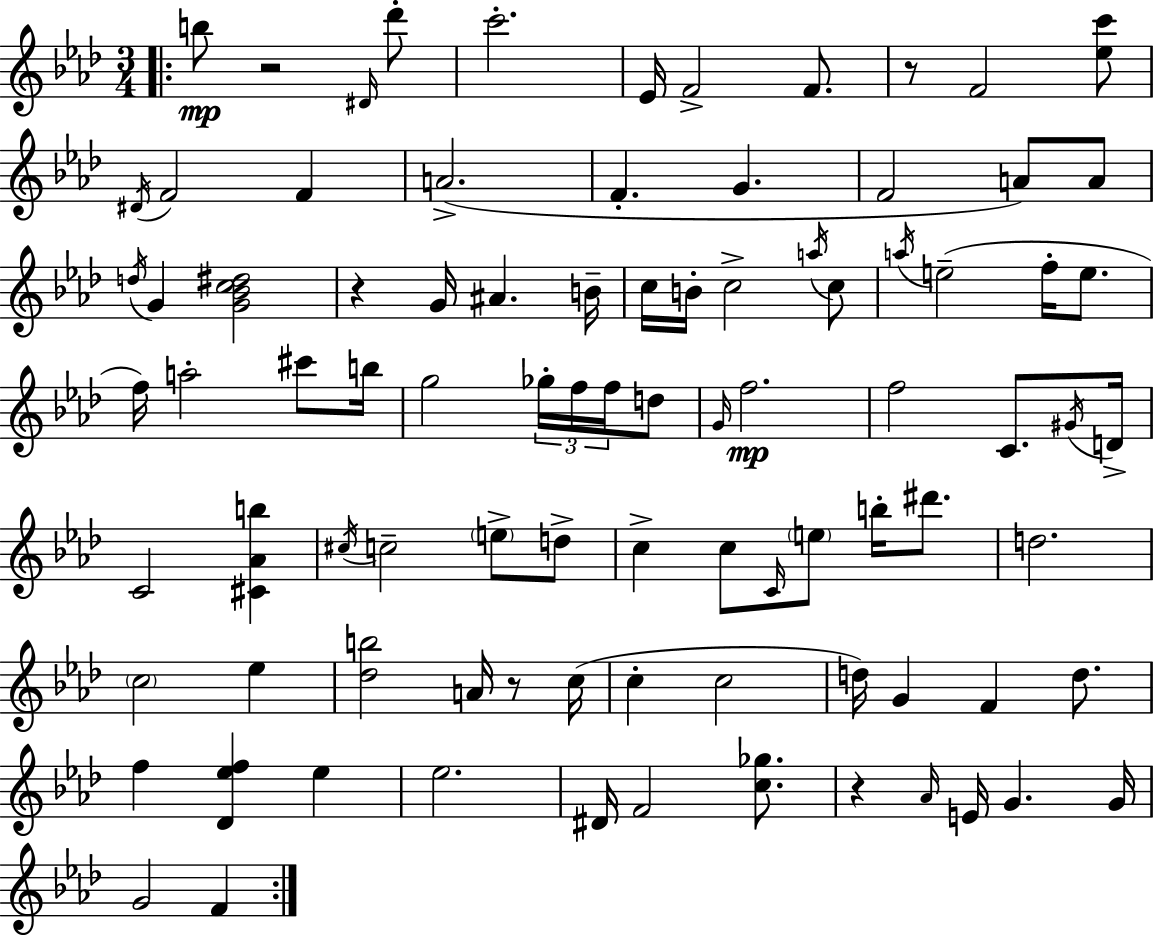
B5/e R/h {D#4/s} Db6/e C6/h. Eb4/s F4/h F4/e. R/e F4/h [Eb5,C6]/e {D#4/s} F4/h F4/q A4/h. F4/q. G4/q. F4/h A4/e A4/e {D5/s} G4/q [G4,Bb4,C5,D#5]/h R/q G4/s A#4/q. B4/s C5/s B4/s C5/h {A5/s} C5/e {A5/s} E5/h F5/s E5/e. F5/s A5/h C#6/e B5/s G5/h 3(Gb5/s F5/s F5/s) D5/e {G4/s} F5/h. F5/h C4/e. {G#4/s} D4/s C4/h [C#4,Ab4,B5]/q {C#5/s} C5/h E5/e D5/e C5/q C5/e {C4/s} E5/e B5/s D#6/e. D5/h. C5/h Eb5/q [Db5,B5]/h A4/s R/e C5/s C5/q C5/h D5/s G4/q F4/q D5/e. F5/q [Db4,Eb5,F5]/q Eb5/q Eb5/h. D#4/s F4/h [C5,Gb5]/e. R/q {Ab4/s} E4/s G4/q. G4/s G4/h F4/q